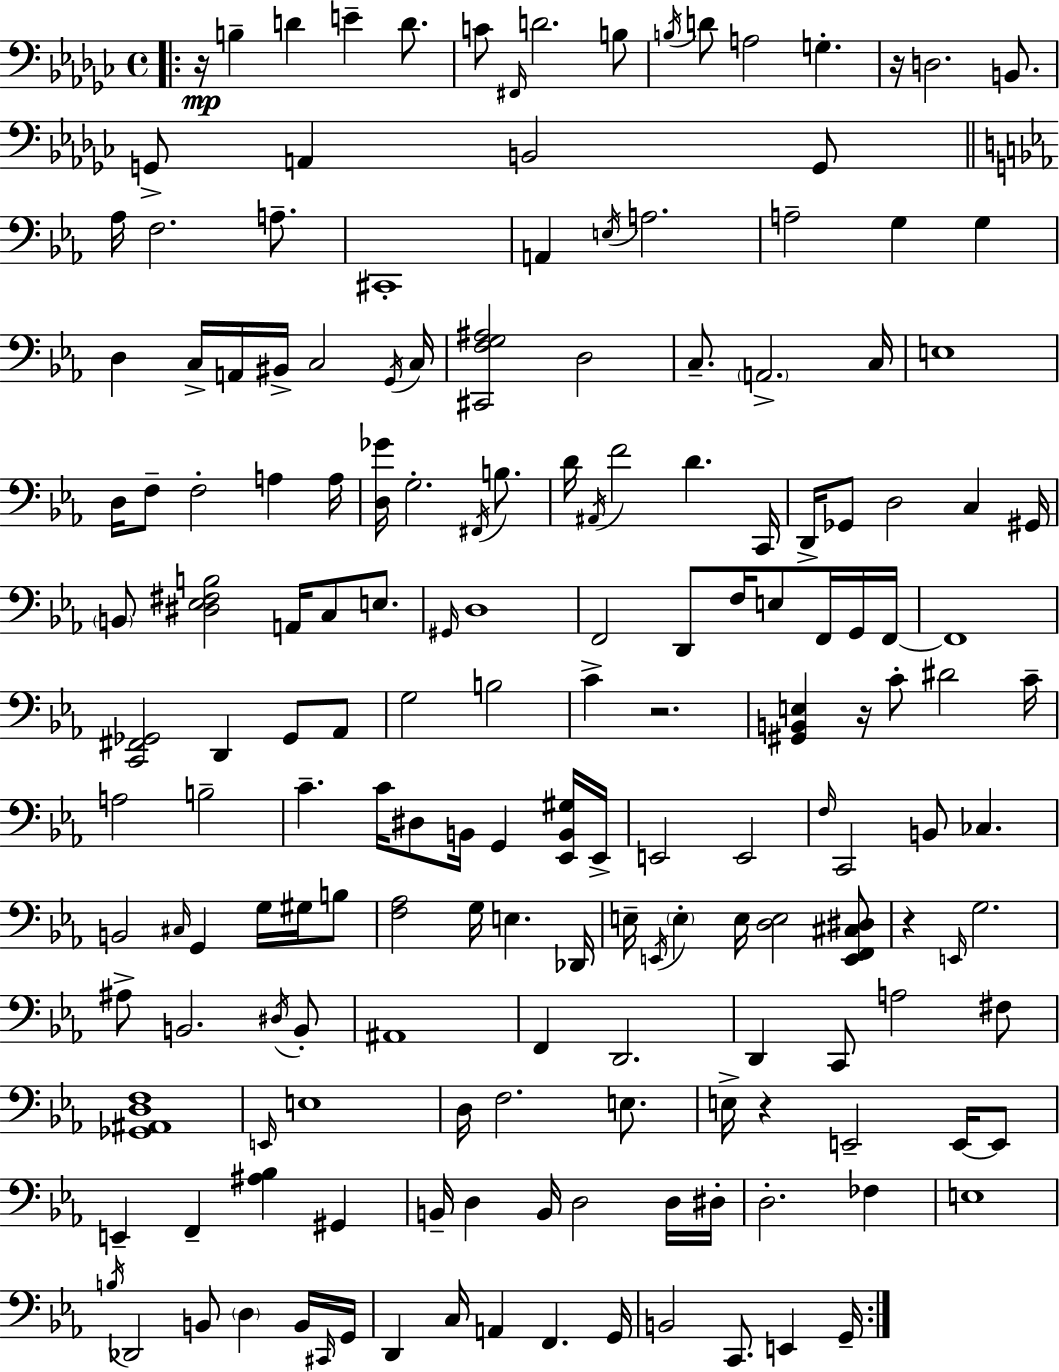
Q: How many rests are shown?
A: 6